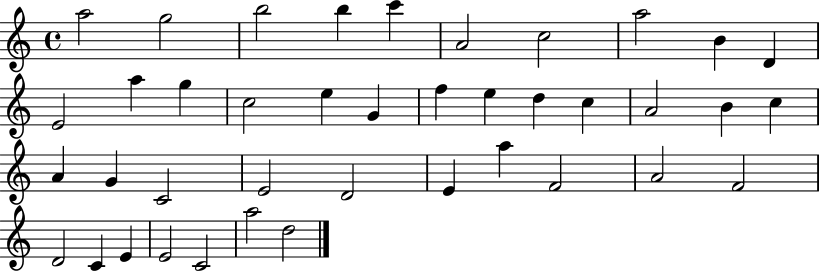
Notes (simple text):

A5/h G5/h B5/h B5/q C6/q A4/h C5/h A5/h B4/q D4/q E4/h A5/q G5/q C5/h E5/q G4/q F5/q E5/q D5/q C5/q A4/h B4/q C5/q A4/q G4/q C4/h E4/h D4/h E4/q A5/q F4/h A4/h F4/h D4/h C4/q E4/q E4/h C4/h A5/h D5/h